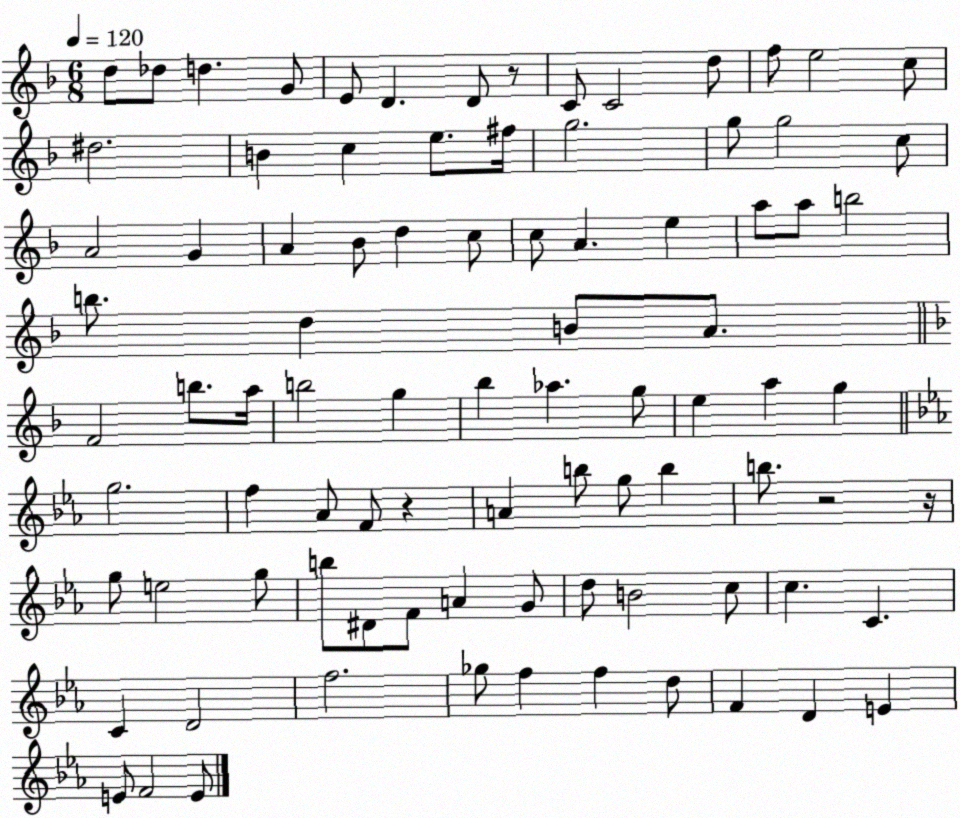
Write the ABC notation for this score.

X:1
T:
M:6/8
L:1/8
Q:1/4=120
K:F
d _d =d3 G | E D3 D z | C C4 d | f e4 c |
^d6 | =B2 c2 e3/2 ^f/2 | g6 | g g4 c |
A4 G2 | A2 B d2 c | c A3 e2 | a a =b4 |
=b3/2 d2 =B A3/2 ||
K:F
F4 =b3/2 a/2 | =b4 g2 | b2 _a3 g | e2 a2 g2 ||
K:Eb
g6 | f2 A F z2 | =A2 =b g =b2 | =b3/2 z4 z/2 |
g =e4 g | =b ^D F =A2 G | d =B4 c | c3 C3 |
C2 D4 | f6 | _g f2 f2 d | F2 D2 =E2 |
=E F4 =E |]